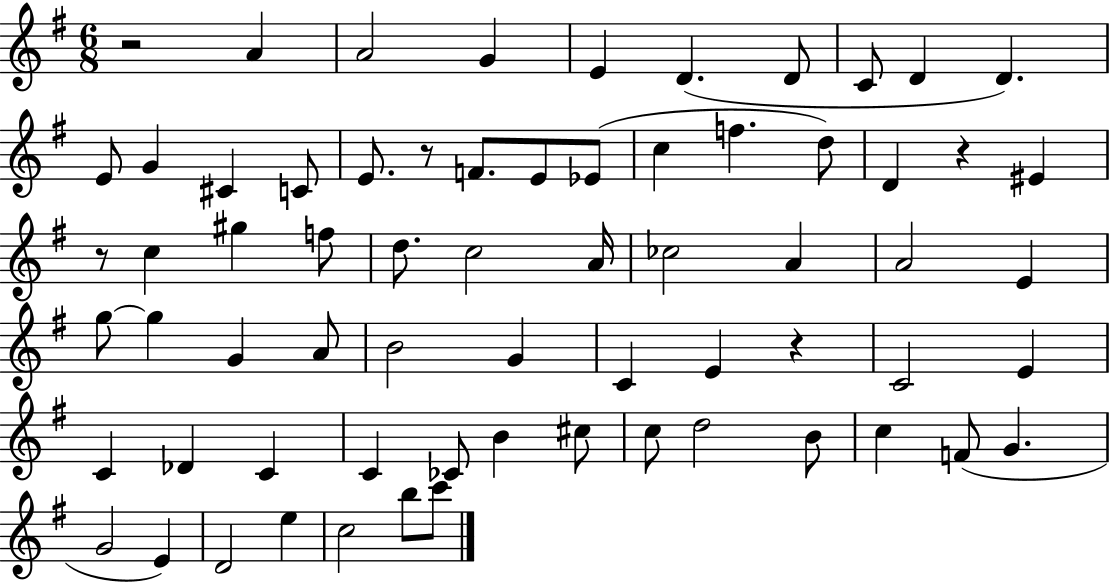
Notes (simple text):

R/h A4/q A4/h G4/q E4/q D4/q. D4/e C4/e D4/q D4/q. E4/e G4/q C#4/q C4/e E4/e. R/e F4/e. E4/e Eb4/e C5/q F5/q. D5/e D4/q R/q E#4/q R/e C5/q G#5/q F5/e D5/e. C5/h A4/s Cb5/h A4/q A4/h E4/q G5/e G5/q G4/q A4/e B4/h G4/q C4/q E4/q R/q C4/h E4/q C4/q Db4/q C4/q C4/q Cb4/e B4/q C#5/e C5/e D5/h B4/e C5/q F4/e G4/q. G4/h E4/q D4/h E5/q C5/h B5/e C6/e